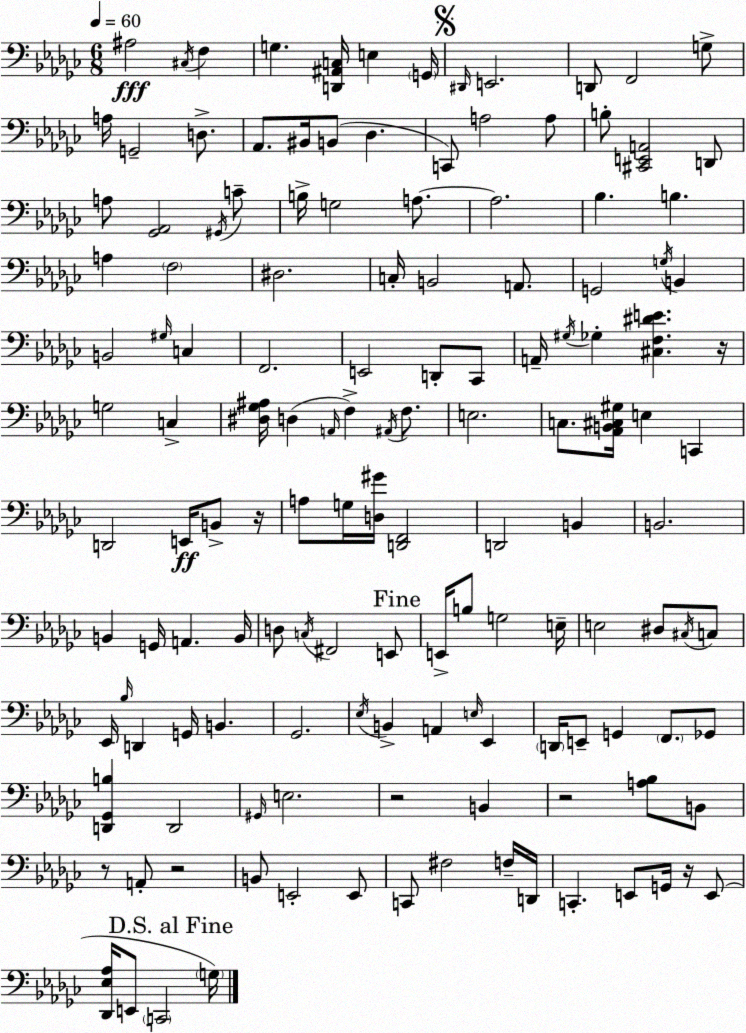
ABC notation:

X:1
T:
M:6/8
L:1/8
Q:1/4=60
K:Ebm clef=bass
!fff!^A,4 {/^C,/2} F,2 | =G,3 [=D,,^A,,=C,]/2 =E,2 =G,,/2 !segno!| {^D,,/2} =E,,6 | =D,, F,,4 !accent!=G, |
=A,/2 !tenuto!=G,,4 !accent!=D,3/2 | A,,3/2 ^B,,/2 (=B,, D,3 | =C,,) =A,4 =A, | .=B, [^C,,=E,,=A,,]4 =D,, |
=A, [G,,_A,,]4 {/^G,,/2} !tenuto!=C | !accent!=B,/2 =G,4 =A,3/2- | =A,6 | B,3 =B,3 |
=A,2 F,4 | ^D,6 | .=C,/2 =B,,4 =A,,3/2 | =G,,4 {/=G,/2} =B,,2 |
=B,,4 {^G,/2} =C,2 | F,,6 | =E,,4 .=D,, C,, | !tenuto!=A,,/2 {/^G,/2} ._G,2 [^C,F,^D=E]3 z/2 |
=G,4 !accent!=C,2 | [^D,G,^A,]/2 (=D,2 {=A,,/2} !accent!F,2) {/^A,,/2} F,3/2 | =E,6 | =C,3/2 [A,,=B,,^C,^G,]/2 =E,2 =C,,2 |
=D,,4 !ff!=E,,/2 !accent!=B,, z/2 | =A, =G,/2 [=D,^G]/2 [=D,,F,,]4 | =D,,4 =B,,2 | =B,,6 |
=B,,2 =G,,/2 =A,,3 =B,,/2 | =D, {/=C,/2} ^F,,4 =E,, "^Fine"| !accent!=E,,/2 =B, =G,4 !tenuto!=E,/2 | =E,4 ^D, {/^C,/2} =C, |
E,,/2 {B,/2} =D,,2 =G,,/2 =B,,3 | G,,6 | {/E,/2} !accent!=B,,2 =A,,2 {=E,/2} _E,,2 | =D,,/2 !tenuto!=E,, =G,,2 F,,3/2 _G,, |
[=D,,G,,=B,]2 =D,,4 | {^G,,/2} =E,6 | z4 =B,,2 | z4 [=A,B,] =B,, |
z .=A,, z4 | =B,, .=E,,4 =E,, | =C,, ^F,4 !tenuto!=F,/2 =D,,/2 | .=C,,3 =E,, =G,,/2 z/2 (=E,, |
[D,,E,A,]/2 =E,, =C,,4 =G,/2) "^D.S. al Fine"|]